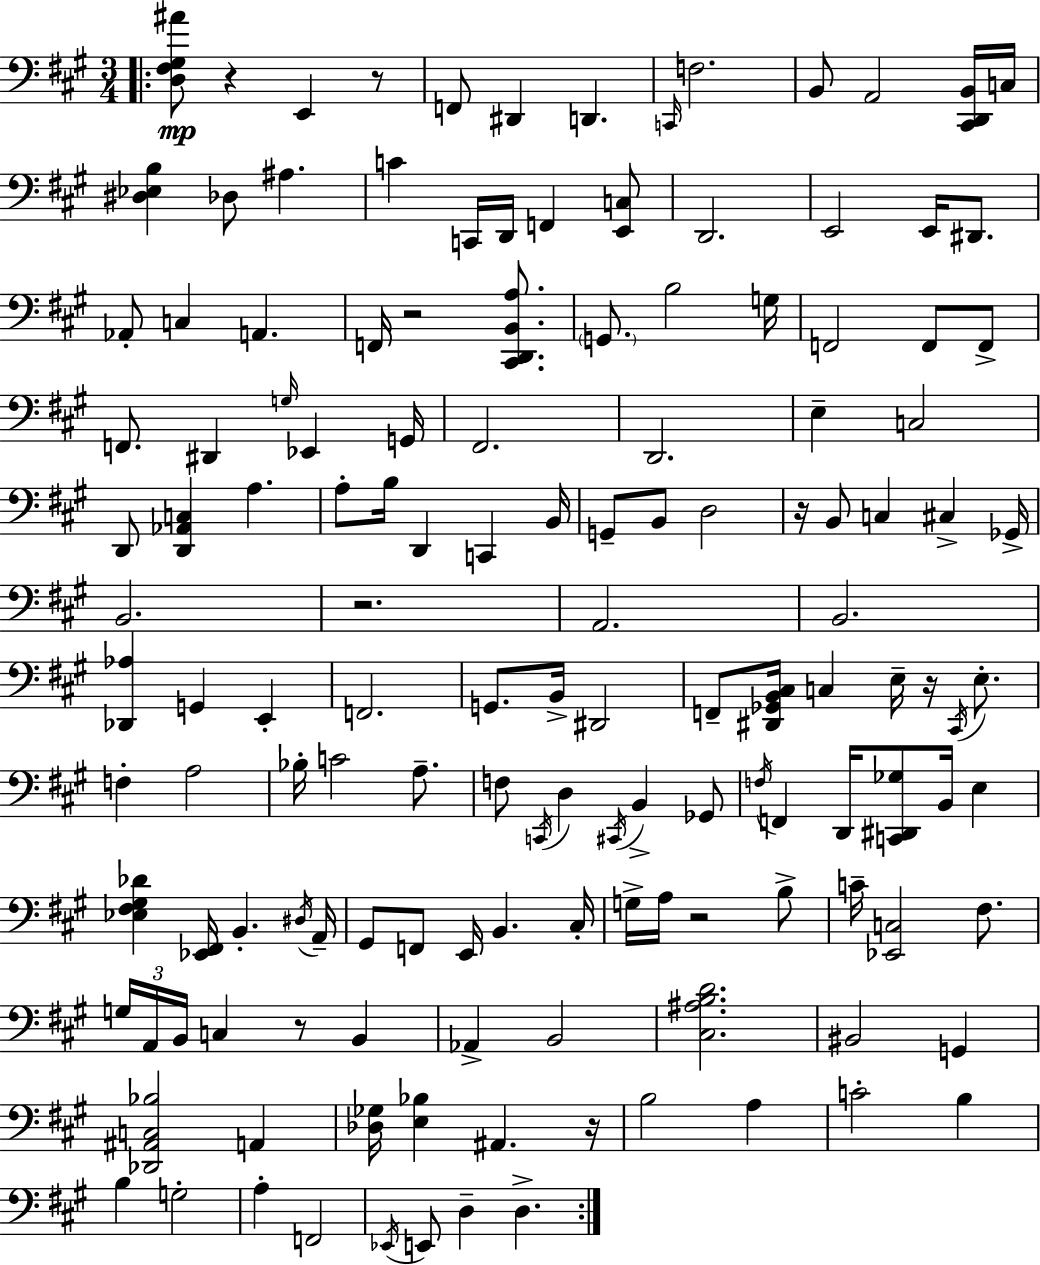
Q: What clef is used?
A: bass